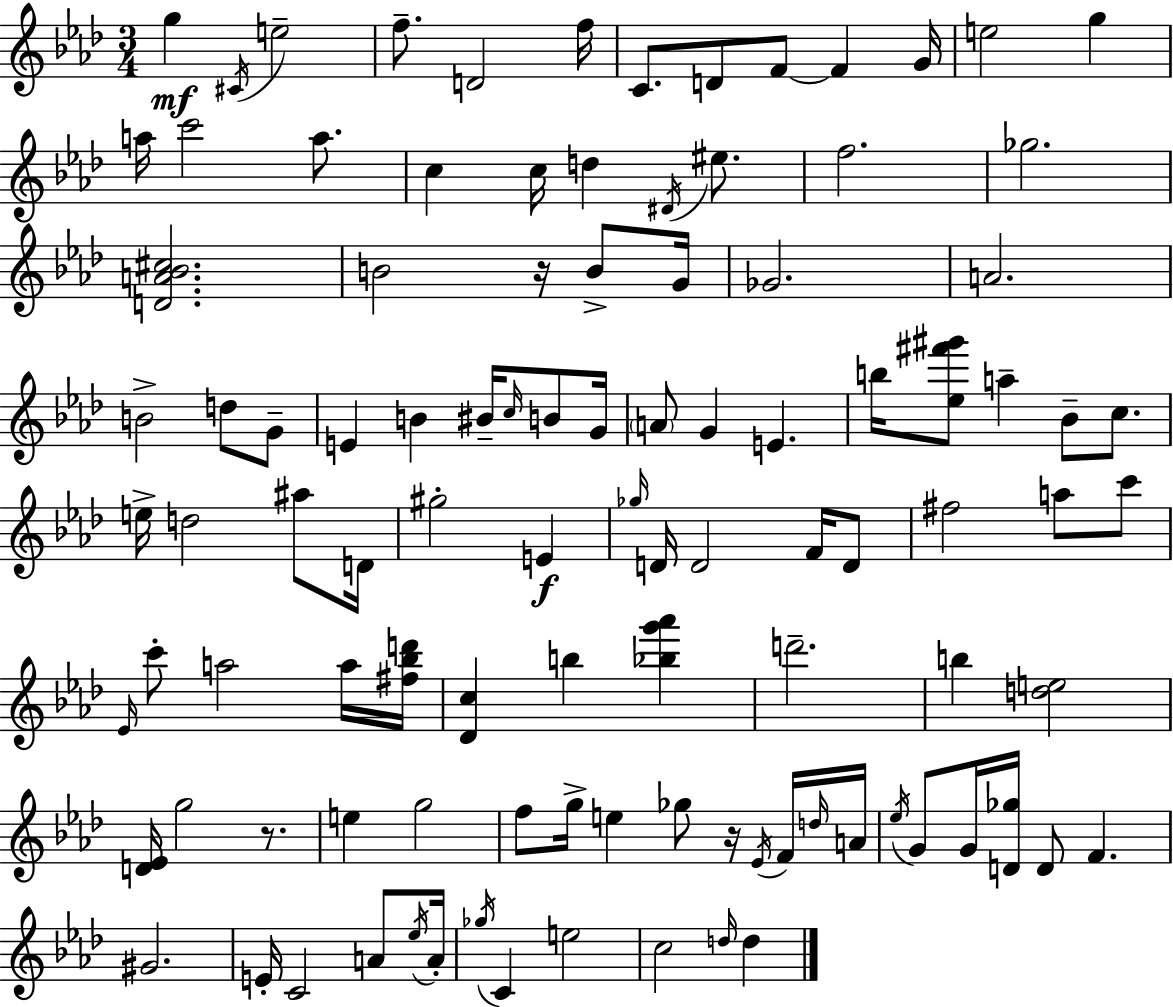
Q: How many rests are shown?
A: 3